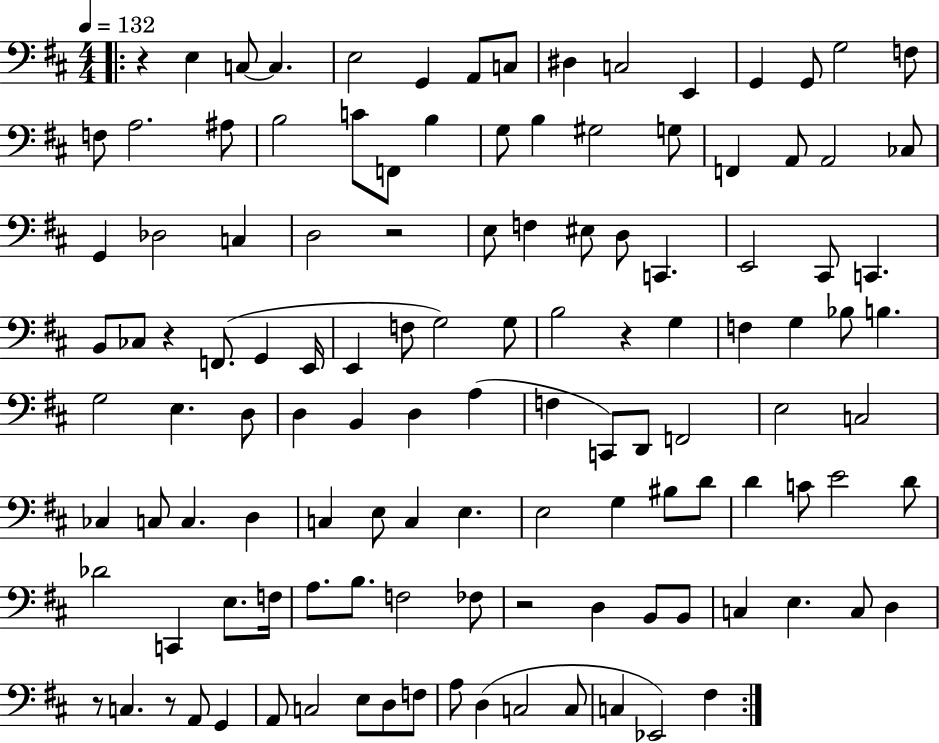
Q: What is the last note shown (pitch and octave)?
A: F#3